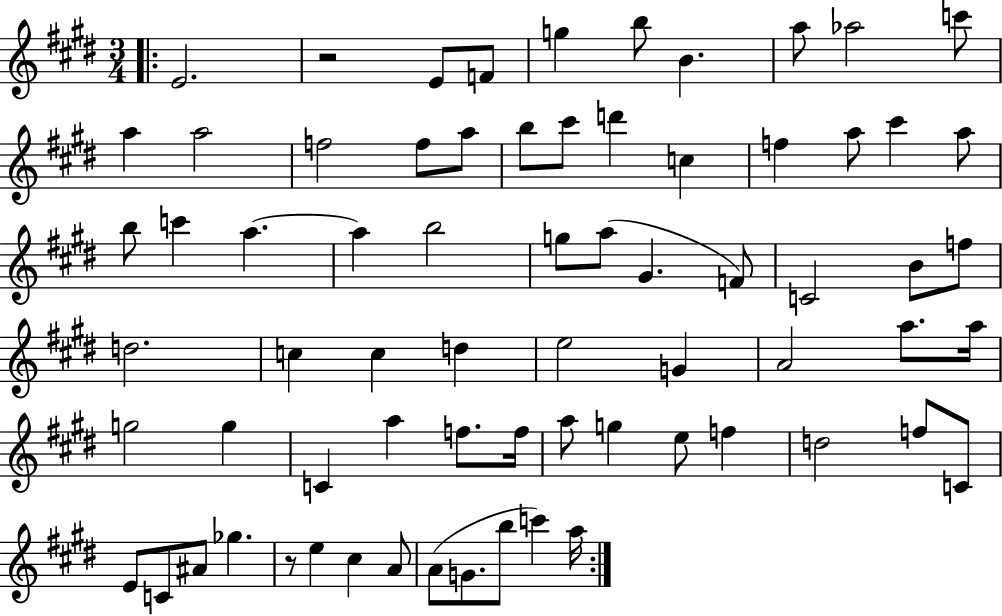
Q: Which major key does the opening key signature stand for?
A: E major